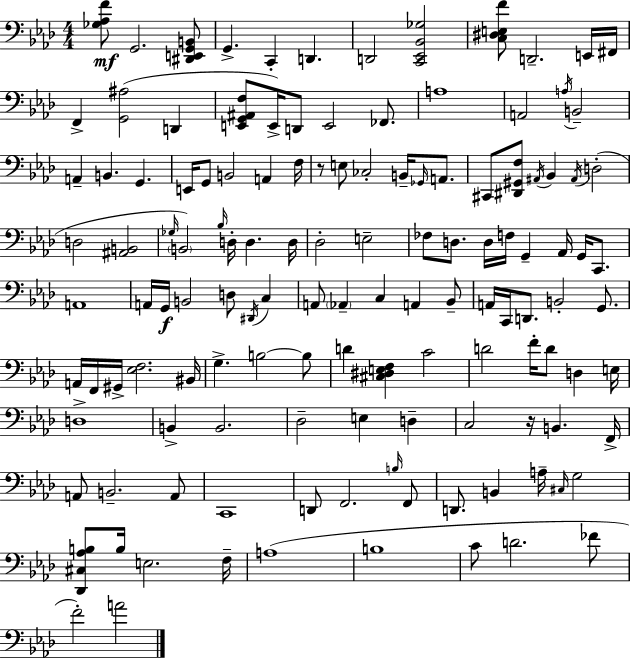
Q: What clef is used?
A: bass